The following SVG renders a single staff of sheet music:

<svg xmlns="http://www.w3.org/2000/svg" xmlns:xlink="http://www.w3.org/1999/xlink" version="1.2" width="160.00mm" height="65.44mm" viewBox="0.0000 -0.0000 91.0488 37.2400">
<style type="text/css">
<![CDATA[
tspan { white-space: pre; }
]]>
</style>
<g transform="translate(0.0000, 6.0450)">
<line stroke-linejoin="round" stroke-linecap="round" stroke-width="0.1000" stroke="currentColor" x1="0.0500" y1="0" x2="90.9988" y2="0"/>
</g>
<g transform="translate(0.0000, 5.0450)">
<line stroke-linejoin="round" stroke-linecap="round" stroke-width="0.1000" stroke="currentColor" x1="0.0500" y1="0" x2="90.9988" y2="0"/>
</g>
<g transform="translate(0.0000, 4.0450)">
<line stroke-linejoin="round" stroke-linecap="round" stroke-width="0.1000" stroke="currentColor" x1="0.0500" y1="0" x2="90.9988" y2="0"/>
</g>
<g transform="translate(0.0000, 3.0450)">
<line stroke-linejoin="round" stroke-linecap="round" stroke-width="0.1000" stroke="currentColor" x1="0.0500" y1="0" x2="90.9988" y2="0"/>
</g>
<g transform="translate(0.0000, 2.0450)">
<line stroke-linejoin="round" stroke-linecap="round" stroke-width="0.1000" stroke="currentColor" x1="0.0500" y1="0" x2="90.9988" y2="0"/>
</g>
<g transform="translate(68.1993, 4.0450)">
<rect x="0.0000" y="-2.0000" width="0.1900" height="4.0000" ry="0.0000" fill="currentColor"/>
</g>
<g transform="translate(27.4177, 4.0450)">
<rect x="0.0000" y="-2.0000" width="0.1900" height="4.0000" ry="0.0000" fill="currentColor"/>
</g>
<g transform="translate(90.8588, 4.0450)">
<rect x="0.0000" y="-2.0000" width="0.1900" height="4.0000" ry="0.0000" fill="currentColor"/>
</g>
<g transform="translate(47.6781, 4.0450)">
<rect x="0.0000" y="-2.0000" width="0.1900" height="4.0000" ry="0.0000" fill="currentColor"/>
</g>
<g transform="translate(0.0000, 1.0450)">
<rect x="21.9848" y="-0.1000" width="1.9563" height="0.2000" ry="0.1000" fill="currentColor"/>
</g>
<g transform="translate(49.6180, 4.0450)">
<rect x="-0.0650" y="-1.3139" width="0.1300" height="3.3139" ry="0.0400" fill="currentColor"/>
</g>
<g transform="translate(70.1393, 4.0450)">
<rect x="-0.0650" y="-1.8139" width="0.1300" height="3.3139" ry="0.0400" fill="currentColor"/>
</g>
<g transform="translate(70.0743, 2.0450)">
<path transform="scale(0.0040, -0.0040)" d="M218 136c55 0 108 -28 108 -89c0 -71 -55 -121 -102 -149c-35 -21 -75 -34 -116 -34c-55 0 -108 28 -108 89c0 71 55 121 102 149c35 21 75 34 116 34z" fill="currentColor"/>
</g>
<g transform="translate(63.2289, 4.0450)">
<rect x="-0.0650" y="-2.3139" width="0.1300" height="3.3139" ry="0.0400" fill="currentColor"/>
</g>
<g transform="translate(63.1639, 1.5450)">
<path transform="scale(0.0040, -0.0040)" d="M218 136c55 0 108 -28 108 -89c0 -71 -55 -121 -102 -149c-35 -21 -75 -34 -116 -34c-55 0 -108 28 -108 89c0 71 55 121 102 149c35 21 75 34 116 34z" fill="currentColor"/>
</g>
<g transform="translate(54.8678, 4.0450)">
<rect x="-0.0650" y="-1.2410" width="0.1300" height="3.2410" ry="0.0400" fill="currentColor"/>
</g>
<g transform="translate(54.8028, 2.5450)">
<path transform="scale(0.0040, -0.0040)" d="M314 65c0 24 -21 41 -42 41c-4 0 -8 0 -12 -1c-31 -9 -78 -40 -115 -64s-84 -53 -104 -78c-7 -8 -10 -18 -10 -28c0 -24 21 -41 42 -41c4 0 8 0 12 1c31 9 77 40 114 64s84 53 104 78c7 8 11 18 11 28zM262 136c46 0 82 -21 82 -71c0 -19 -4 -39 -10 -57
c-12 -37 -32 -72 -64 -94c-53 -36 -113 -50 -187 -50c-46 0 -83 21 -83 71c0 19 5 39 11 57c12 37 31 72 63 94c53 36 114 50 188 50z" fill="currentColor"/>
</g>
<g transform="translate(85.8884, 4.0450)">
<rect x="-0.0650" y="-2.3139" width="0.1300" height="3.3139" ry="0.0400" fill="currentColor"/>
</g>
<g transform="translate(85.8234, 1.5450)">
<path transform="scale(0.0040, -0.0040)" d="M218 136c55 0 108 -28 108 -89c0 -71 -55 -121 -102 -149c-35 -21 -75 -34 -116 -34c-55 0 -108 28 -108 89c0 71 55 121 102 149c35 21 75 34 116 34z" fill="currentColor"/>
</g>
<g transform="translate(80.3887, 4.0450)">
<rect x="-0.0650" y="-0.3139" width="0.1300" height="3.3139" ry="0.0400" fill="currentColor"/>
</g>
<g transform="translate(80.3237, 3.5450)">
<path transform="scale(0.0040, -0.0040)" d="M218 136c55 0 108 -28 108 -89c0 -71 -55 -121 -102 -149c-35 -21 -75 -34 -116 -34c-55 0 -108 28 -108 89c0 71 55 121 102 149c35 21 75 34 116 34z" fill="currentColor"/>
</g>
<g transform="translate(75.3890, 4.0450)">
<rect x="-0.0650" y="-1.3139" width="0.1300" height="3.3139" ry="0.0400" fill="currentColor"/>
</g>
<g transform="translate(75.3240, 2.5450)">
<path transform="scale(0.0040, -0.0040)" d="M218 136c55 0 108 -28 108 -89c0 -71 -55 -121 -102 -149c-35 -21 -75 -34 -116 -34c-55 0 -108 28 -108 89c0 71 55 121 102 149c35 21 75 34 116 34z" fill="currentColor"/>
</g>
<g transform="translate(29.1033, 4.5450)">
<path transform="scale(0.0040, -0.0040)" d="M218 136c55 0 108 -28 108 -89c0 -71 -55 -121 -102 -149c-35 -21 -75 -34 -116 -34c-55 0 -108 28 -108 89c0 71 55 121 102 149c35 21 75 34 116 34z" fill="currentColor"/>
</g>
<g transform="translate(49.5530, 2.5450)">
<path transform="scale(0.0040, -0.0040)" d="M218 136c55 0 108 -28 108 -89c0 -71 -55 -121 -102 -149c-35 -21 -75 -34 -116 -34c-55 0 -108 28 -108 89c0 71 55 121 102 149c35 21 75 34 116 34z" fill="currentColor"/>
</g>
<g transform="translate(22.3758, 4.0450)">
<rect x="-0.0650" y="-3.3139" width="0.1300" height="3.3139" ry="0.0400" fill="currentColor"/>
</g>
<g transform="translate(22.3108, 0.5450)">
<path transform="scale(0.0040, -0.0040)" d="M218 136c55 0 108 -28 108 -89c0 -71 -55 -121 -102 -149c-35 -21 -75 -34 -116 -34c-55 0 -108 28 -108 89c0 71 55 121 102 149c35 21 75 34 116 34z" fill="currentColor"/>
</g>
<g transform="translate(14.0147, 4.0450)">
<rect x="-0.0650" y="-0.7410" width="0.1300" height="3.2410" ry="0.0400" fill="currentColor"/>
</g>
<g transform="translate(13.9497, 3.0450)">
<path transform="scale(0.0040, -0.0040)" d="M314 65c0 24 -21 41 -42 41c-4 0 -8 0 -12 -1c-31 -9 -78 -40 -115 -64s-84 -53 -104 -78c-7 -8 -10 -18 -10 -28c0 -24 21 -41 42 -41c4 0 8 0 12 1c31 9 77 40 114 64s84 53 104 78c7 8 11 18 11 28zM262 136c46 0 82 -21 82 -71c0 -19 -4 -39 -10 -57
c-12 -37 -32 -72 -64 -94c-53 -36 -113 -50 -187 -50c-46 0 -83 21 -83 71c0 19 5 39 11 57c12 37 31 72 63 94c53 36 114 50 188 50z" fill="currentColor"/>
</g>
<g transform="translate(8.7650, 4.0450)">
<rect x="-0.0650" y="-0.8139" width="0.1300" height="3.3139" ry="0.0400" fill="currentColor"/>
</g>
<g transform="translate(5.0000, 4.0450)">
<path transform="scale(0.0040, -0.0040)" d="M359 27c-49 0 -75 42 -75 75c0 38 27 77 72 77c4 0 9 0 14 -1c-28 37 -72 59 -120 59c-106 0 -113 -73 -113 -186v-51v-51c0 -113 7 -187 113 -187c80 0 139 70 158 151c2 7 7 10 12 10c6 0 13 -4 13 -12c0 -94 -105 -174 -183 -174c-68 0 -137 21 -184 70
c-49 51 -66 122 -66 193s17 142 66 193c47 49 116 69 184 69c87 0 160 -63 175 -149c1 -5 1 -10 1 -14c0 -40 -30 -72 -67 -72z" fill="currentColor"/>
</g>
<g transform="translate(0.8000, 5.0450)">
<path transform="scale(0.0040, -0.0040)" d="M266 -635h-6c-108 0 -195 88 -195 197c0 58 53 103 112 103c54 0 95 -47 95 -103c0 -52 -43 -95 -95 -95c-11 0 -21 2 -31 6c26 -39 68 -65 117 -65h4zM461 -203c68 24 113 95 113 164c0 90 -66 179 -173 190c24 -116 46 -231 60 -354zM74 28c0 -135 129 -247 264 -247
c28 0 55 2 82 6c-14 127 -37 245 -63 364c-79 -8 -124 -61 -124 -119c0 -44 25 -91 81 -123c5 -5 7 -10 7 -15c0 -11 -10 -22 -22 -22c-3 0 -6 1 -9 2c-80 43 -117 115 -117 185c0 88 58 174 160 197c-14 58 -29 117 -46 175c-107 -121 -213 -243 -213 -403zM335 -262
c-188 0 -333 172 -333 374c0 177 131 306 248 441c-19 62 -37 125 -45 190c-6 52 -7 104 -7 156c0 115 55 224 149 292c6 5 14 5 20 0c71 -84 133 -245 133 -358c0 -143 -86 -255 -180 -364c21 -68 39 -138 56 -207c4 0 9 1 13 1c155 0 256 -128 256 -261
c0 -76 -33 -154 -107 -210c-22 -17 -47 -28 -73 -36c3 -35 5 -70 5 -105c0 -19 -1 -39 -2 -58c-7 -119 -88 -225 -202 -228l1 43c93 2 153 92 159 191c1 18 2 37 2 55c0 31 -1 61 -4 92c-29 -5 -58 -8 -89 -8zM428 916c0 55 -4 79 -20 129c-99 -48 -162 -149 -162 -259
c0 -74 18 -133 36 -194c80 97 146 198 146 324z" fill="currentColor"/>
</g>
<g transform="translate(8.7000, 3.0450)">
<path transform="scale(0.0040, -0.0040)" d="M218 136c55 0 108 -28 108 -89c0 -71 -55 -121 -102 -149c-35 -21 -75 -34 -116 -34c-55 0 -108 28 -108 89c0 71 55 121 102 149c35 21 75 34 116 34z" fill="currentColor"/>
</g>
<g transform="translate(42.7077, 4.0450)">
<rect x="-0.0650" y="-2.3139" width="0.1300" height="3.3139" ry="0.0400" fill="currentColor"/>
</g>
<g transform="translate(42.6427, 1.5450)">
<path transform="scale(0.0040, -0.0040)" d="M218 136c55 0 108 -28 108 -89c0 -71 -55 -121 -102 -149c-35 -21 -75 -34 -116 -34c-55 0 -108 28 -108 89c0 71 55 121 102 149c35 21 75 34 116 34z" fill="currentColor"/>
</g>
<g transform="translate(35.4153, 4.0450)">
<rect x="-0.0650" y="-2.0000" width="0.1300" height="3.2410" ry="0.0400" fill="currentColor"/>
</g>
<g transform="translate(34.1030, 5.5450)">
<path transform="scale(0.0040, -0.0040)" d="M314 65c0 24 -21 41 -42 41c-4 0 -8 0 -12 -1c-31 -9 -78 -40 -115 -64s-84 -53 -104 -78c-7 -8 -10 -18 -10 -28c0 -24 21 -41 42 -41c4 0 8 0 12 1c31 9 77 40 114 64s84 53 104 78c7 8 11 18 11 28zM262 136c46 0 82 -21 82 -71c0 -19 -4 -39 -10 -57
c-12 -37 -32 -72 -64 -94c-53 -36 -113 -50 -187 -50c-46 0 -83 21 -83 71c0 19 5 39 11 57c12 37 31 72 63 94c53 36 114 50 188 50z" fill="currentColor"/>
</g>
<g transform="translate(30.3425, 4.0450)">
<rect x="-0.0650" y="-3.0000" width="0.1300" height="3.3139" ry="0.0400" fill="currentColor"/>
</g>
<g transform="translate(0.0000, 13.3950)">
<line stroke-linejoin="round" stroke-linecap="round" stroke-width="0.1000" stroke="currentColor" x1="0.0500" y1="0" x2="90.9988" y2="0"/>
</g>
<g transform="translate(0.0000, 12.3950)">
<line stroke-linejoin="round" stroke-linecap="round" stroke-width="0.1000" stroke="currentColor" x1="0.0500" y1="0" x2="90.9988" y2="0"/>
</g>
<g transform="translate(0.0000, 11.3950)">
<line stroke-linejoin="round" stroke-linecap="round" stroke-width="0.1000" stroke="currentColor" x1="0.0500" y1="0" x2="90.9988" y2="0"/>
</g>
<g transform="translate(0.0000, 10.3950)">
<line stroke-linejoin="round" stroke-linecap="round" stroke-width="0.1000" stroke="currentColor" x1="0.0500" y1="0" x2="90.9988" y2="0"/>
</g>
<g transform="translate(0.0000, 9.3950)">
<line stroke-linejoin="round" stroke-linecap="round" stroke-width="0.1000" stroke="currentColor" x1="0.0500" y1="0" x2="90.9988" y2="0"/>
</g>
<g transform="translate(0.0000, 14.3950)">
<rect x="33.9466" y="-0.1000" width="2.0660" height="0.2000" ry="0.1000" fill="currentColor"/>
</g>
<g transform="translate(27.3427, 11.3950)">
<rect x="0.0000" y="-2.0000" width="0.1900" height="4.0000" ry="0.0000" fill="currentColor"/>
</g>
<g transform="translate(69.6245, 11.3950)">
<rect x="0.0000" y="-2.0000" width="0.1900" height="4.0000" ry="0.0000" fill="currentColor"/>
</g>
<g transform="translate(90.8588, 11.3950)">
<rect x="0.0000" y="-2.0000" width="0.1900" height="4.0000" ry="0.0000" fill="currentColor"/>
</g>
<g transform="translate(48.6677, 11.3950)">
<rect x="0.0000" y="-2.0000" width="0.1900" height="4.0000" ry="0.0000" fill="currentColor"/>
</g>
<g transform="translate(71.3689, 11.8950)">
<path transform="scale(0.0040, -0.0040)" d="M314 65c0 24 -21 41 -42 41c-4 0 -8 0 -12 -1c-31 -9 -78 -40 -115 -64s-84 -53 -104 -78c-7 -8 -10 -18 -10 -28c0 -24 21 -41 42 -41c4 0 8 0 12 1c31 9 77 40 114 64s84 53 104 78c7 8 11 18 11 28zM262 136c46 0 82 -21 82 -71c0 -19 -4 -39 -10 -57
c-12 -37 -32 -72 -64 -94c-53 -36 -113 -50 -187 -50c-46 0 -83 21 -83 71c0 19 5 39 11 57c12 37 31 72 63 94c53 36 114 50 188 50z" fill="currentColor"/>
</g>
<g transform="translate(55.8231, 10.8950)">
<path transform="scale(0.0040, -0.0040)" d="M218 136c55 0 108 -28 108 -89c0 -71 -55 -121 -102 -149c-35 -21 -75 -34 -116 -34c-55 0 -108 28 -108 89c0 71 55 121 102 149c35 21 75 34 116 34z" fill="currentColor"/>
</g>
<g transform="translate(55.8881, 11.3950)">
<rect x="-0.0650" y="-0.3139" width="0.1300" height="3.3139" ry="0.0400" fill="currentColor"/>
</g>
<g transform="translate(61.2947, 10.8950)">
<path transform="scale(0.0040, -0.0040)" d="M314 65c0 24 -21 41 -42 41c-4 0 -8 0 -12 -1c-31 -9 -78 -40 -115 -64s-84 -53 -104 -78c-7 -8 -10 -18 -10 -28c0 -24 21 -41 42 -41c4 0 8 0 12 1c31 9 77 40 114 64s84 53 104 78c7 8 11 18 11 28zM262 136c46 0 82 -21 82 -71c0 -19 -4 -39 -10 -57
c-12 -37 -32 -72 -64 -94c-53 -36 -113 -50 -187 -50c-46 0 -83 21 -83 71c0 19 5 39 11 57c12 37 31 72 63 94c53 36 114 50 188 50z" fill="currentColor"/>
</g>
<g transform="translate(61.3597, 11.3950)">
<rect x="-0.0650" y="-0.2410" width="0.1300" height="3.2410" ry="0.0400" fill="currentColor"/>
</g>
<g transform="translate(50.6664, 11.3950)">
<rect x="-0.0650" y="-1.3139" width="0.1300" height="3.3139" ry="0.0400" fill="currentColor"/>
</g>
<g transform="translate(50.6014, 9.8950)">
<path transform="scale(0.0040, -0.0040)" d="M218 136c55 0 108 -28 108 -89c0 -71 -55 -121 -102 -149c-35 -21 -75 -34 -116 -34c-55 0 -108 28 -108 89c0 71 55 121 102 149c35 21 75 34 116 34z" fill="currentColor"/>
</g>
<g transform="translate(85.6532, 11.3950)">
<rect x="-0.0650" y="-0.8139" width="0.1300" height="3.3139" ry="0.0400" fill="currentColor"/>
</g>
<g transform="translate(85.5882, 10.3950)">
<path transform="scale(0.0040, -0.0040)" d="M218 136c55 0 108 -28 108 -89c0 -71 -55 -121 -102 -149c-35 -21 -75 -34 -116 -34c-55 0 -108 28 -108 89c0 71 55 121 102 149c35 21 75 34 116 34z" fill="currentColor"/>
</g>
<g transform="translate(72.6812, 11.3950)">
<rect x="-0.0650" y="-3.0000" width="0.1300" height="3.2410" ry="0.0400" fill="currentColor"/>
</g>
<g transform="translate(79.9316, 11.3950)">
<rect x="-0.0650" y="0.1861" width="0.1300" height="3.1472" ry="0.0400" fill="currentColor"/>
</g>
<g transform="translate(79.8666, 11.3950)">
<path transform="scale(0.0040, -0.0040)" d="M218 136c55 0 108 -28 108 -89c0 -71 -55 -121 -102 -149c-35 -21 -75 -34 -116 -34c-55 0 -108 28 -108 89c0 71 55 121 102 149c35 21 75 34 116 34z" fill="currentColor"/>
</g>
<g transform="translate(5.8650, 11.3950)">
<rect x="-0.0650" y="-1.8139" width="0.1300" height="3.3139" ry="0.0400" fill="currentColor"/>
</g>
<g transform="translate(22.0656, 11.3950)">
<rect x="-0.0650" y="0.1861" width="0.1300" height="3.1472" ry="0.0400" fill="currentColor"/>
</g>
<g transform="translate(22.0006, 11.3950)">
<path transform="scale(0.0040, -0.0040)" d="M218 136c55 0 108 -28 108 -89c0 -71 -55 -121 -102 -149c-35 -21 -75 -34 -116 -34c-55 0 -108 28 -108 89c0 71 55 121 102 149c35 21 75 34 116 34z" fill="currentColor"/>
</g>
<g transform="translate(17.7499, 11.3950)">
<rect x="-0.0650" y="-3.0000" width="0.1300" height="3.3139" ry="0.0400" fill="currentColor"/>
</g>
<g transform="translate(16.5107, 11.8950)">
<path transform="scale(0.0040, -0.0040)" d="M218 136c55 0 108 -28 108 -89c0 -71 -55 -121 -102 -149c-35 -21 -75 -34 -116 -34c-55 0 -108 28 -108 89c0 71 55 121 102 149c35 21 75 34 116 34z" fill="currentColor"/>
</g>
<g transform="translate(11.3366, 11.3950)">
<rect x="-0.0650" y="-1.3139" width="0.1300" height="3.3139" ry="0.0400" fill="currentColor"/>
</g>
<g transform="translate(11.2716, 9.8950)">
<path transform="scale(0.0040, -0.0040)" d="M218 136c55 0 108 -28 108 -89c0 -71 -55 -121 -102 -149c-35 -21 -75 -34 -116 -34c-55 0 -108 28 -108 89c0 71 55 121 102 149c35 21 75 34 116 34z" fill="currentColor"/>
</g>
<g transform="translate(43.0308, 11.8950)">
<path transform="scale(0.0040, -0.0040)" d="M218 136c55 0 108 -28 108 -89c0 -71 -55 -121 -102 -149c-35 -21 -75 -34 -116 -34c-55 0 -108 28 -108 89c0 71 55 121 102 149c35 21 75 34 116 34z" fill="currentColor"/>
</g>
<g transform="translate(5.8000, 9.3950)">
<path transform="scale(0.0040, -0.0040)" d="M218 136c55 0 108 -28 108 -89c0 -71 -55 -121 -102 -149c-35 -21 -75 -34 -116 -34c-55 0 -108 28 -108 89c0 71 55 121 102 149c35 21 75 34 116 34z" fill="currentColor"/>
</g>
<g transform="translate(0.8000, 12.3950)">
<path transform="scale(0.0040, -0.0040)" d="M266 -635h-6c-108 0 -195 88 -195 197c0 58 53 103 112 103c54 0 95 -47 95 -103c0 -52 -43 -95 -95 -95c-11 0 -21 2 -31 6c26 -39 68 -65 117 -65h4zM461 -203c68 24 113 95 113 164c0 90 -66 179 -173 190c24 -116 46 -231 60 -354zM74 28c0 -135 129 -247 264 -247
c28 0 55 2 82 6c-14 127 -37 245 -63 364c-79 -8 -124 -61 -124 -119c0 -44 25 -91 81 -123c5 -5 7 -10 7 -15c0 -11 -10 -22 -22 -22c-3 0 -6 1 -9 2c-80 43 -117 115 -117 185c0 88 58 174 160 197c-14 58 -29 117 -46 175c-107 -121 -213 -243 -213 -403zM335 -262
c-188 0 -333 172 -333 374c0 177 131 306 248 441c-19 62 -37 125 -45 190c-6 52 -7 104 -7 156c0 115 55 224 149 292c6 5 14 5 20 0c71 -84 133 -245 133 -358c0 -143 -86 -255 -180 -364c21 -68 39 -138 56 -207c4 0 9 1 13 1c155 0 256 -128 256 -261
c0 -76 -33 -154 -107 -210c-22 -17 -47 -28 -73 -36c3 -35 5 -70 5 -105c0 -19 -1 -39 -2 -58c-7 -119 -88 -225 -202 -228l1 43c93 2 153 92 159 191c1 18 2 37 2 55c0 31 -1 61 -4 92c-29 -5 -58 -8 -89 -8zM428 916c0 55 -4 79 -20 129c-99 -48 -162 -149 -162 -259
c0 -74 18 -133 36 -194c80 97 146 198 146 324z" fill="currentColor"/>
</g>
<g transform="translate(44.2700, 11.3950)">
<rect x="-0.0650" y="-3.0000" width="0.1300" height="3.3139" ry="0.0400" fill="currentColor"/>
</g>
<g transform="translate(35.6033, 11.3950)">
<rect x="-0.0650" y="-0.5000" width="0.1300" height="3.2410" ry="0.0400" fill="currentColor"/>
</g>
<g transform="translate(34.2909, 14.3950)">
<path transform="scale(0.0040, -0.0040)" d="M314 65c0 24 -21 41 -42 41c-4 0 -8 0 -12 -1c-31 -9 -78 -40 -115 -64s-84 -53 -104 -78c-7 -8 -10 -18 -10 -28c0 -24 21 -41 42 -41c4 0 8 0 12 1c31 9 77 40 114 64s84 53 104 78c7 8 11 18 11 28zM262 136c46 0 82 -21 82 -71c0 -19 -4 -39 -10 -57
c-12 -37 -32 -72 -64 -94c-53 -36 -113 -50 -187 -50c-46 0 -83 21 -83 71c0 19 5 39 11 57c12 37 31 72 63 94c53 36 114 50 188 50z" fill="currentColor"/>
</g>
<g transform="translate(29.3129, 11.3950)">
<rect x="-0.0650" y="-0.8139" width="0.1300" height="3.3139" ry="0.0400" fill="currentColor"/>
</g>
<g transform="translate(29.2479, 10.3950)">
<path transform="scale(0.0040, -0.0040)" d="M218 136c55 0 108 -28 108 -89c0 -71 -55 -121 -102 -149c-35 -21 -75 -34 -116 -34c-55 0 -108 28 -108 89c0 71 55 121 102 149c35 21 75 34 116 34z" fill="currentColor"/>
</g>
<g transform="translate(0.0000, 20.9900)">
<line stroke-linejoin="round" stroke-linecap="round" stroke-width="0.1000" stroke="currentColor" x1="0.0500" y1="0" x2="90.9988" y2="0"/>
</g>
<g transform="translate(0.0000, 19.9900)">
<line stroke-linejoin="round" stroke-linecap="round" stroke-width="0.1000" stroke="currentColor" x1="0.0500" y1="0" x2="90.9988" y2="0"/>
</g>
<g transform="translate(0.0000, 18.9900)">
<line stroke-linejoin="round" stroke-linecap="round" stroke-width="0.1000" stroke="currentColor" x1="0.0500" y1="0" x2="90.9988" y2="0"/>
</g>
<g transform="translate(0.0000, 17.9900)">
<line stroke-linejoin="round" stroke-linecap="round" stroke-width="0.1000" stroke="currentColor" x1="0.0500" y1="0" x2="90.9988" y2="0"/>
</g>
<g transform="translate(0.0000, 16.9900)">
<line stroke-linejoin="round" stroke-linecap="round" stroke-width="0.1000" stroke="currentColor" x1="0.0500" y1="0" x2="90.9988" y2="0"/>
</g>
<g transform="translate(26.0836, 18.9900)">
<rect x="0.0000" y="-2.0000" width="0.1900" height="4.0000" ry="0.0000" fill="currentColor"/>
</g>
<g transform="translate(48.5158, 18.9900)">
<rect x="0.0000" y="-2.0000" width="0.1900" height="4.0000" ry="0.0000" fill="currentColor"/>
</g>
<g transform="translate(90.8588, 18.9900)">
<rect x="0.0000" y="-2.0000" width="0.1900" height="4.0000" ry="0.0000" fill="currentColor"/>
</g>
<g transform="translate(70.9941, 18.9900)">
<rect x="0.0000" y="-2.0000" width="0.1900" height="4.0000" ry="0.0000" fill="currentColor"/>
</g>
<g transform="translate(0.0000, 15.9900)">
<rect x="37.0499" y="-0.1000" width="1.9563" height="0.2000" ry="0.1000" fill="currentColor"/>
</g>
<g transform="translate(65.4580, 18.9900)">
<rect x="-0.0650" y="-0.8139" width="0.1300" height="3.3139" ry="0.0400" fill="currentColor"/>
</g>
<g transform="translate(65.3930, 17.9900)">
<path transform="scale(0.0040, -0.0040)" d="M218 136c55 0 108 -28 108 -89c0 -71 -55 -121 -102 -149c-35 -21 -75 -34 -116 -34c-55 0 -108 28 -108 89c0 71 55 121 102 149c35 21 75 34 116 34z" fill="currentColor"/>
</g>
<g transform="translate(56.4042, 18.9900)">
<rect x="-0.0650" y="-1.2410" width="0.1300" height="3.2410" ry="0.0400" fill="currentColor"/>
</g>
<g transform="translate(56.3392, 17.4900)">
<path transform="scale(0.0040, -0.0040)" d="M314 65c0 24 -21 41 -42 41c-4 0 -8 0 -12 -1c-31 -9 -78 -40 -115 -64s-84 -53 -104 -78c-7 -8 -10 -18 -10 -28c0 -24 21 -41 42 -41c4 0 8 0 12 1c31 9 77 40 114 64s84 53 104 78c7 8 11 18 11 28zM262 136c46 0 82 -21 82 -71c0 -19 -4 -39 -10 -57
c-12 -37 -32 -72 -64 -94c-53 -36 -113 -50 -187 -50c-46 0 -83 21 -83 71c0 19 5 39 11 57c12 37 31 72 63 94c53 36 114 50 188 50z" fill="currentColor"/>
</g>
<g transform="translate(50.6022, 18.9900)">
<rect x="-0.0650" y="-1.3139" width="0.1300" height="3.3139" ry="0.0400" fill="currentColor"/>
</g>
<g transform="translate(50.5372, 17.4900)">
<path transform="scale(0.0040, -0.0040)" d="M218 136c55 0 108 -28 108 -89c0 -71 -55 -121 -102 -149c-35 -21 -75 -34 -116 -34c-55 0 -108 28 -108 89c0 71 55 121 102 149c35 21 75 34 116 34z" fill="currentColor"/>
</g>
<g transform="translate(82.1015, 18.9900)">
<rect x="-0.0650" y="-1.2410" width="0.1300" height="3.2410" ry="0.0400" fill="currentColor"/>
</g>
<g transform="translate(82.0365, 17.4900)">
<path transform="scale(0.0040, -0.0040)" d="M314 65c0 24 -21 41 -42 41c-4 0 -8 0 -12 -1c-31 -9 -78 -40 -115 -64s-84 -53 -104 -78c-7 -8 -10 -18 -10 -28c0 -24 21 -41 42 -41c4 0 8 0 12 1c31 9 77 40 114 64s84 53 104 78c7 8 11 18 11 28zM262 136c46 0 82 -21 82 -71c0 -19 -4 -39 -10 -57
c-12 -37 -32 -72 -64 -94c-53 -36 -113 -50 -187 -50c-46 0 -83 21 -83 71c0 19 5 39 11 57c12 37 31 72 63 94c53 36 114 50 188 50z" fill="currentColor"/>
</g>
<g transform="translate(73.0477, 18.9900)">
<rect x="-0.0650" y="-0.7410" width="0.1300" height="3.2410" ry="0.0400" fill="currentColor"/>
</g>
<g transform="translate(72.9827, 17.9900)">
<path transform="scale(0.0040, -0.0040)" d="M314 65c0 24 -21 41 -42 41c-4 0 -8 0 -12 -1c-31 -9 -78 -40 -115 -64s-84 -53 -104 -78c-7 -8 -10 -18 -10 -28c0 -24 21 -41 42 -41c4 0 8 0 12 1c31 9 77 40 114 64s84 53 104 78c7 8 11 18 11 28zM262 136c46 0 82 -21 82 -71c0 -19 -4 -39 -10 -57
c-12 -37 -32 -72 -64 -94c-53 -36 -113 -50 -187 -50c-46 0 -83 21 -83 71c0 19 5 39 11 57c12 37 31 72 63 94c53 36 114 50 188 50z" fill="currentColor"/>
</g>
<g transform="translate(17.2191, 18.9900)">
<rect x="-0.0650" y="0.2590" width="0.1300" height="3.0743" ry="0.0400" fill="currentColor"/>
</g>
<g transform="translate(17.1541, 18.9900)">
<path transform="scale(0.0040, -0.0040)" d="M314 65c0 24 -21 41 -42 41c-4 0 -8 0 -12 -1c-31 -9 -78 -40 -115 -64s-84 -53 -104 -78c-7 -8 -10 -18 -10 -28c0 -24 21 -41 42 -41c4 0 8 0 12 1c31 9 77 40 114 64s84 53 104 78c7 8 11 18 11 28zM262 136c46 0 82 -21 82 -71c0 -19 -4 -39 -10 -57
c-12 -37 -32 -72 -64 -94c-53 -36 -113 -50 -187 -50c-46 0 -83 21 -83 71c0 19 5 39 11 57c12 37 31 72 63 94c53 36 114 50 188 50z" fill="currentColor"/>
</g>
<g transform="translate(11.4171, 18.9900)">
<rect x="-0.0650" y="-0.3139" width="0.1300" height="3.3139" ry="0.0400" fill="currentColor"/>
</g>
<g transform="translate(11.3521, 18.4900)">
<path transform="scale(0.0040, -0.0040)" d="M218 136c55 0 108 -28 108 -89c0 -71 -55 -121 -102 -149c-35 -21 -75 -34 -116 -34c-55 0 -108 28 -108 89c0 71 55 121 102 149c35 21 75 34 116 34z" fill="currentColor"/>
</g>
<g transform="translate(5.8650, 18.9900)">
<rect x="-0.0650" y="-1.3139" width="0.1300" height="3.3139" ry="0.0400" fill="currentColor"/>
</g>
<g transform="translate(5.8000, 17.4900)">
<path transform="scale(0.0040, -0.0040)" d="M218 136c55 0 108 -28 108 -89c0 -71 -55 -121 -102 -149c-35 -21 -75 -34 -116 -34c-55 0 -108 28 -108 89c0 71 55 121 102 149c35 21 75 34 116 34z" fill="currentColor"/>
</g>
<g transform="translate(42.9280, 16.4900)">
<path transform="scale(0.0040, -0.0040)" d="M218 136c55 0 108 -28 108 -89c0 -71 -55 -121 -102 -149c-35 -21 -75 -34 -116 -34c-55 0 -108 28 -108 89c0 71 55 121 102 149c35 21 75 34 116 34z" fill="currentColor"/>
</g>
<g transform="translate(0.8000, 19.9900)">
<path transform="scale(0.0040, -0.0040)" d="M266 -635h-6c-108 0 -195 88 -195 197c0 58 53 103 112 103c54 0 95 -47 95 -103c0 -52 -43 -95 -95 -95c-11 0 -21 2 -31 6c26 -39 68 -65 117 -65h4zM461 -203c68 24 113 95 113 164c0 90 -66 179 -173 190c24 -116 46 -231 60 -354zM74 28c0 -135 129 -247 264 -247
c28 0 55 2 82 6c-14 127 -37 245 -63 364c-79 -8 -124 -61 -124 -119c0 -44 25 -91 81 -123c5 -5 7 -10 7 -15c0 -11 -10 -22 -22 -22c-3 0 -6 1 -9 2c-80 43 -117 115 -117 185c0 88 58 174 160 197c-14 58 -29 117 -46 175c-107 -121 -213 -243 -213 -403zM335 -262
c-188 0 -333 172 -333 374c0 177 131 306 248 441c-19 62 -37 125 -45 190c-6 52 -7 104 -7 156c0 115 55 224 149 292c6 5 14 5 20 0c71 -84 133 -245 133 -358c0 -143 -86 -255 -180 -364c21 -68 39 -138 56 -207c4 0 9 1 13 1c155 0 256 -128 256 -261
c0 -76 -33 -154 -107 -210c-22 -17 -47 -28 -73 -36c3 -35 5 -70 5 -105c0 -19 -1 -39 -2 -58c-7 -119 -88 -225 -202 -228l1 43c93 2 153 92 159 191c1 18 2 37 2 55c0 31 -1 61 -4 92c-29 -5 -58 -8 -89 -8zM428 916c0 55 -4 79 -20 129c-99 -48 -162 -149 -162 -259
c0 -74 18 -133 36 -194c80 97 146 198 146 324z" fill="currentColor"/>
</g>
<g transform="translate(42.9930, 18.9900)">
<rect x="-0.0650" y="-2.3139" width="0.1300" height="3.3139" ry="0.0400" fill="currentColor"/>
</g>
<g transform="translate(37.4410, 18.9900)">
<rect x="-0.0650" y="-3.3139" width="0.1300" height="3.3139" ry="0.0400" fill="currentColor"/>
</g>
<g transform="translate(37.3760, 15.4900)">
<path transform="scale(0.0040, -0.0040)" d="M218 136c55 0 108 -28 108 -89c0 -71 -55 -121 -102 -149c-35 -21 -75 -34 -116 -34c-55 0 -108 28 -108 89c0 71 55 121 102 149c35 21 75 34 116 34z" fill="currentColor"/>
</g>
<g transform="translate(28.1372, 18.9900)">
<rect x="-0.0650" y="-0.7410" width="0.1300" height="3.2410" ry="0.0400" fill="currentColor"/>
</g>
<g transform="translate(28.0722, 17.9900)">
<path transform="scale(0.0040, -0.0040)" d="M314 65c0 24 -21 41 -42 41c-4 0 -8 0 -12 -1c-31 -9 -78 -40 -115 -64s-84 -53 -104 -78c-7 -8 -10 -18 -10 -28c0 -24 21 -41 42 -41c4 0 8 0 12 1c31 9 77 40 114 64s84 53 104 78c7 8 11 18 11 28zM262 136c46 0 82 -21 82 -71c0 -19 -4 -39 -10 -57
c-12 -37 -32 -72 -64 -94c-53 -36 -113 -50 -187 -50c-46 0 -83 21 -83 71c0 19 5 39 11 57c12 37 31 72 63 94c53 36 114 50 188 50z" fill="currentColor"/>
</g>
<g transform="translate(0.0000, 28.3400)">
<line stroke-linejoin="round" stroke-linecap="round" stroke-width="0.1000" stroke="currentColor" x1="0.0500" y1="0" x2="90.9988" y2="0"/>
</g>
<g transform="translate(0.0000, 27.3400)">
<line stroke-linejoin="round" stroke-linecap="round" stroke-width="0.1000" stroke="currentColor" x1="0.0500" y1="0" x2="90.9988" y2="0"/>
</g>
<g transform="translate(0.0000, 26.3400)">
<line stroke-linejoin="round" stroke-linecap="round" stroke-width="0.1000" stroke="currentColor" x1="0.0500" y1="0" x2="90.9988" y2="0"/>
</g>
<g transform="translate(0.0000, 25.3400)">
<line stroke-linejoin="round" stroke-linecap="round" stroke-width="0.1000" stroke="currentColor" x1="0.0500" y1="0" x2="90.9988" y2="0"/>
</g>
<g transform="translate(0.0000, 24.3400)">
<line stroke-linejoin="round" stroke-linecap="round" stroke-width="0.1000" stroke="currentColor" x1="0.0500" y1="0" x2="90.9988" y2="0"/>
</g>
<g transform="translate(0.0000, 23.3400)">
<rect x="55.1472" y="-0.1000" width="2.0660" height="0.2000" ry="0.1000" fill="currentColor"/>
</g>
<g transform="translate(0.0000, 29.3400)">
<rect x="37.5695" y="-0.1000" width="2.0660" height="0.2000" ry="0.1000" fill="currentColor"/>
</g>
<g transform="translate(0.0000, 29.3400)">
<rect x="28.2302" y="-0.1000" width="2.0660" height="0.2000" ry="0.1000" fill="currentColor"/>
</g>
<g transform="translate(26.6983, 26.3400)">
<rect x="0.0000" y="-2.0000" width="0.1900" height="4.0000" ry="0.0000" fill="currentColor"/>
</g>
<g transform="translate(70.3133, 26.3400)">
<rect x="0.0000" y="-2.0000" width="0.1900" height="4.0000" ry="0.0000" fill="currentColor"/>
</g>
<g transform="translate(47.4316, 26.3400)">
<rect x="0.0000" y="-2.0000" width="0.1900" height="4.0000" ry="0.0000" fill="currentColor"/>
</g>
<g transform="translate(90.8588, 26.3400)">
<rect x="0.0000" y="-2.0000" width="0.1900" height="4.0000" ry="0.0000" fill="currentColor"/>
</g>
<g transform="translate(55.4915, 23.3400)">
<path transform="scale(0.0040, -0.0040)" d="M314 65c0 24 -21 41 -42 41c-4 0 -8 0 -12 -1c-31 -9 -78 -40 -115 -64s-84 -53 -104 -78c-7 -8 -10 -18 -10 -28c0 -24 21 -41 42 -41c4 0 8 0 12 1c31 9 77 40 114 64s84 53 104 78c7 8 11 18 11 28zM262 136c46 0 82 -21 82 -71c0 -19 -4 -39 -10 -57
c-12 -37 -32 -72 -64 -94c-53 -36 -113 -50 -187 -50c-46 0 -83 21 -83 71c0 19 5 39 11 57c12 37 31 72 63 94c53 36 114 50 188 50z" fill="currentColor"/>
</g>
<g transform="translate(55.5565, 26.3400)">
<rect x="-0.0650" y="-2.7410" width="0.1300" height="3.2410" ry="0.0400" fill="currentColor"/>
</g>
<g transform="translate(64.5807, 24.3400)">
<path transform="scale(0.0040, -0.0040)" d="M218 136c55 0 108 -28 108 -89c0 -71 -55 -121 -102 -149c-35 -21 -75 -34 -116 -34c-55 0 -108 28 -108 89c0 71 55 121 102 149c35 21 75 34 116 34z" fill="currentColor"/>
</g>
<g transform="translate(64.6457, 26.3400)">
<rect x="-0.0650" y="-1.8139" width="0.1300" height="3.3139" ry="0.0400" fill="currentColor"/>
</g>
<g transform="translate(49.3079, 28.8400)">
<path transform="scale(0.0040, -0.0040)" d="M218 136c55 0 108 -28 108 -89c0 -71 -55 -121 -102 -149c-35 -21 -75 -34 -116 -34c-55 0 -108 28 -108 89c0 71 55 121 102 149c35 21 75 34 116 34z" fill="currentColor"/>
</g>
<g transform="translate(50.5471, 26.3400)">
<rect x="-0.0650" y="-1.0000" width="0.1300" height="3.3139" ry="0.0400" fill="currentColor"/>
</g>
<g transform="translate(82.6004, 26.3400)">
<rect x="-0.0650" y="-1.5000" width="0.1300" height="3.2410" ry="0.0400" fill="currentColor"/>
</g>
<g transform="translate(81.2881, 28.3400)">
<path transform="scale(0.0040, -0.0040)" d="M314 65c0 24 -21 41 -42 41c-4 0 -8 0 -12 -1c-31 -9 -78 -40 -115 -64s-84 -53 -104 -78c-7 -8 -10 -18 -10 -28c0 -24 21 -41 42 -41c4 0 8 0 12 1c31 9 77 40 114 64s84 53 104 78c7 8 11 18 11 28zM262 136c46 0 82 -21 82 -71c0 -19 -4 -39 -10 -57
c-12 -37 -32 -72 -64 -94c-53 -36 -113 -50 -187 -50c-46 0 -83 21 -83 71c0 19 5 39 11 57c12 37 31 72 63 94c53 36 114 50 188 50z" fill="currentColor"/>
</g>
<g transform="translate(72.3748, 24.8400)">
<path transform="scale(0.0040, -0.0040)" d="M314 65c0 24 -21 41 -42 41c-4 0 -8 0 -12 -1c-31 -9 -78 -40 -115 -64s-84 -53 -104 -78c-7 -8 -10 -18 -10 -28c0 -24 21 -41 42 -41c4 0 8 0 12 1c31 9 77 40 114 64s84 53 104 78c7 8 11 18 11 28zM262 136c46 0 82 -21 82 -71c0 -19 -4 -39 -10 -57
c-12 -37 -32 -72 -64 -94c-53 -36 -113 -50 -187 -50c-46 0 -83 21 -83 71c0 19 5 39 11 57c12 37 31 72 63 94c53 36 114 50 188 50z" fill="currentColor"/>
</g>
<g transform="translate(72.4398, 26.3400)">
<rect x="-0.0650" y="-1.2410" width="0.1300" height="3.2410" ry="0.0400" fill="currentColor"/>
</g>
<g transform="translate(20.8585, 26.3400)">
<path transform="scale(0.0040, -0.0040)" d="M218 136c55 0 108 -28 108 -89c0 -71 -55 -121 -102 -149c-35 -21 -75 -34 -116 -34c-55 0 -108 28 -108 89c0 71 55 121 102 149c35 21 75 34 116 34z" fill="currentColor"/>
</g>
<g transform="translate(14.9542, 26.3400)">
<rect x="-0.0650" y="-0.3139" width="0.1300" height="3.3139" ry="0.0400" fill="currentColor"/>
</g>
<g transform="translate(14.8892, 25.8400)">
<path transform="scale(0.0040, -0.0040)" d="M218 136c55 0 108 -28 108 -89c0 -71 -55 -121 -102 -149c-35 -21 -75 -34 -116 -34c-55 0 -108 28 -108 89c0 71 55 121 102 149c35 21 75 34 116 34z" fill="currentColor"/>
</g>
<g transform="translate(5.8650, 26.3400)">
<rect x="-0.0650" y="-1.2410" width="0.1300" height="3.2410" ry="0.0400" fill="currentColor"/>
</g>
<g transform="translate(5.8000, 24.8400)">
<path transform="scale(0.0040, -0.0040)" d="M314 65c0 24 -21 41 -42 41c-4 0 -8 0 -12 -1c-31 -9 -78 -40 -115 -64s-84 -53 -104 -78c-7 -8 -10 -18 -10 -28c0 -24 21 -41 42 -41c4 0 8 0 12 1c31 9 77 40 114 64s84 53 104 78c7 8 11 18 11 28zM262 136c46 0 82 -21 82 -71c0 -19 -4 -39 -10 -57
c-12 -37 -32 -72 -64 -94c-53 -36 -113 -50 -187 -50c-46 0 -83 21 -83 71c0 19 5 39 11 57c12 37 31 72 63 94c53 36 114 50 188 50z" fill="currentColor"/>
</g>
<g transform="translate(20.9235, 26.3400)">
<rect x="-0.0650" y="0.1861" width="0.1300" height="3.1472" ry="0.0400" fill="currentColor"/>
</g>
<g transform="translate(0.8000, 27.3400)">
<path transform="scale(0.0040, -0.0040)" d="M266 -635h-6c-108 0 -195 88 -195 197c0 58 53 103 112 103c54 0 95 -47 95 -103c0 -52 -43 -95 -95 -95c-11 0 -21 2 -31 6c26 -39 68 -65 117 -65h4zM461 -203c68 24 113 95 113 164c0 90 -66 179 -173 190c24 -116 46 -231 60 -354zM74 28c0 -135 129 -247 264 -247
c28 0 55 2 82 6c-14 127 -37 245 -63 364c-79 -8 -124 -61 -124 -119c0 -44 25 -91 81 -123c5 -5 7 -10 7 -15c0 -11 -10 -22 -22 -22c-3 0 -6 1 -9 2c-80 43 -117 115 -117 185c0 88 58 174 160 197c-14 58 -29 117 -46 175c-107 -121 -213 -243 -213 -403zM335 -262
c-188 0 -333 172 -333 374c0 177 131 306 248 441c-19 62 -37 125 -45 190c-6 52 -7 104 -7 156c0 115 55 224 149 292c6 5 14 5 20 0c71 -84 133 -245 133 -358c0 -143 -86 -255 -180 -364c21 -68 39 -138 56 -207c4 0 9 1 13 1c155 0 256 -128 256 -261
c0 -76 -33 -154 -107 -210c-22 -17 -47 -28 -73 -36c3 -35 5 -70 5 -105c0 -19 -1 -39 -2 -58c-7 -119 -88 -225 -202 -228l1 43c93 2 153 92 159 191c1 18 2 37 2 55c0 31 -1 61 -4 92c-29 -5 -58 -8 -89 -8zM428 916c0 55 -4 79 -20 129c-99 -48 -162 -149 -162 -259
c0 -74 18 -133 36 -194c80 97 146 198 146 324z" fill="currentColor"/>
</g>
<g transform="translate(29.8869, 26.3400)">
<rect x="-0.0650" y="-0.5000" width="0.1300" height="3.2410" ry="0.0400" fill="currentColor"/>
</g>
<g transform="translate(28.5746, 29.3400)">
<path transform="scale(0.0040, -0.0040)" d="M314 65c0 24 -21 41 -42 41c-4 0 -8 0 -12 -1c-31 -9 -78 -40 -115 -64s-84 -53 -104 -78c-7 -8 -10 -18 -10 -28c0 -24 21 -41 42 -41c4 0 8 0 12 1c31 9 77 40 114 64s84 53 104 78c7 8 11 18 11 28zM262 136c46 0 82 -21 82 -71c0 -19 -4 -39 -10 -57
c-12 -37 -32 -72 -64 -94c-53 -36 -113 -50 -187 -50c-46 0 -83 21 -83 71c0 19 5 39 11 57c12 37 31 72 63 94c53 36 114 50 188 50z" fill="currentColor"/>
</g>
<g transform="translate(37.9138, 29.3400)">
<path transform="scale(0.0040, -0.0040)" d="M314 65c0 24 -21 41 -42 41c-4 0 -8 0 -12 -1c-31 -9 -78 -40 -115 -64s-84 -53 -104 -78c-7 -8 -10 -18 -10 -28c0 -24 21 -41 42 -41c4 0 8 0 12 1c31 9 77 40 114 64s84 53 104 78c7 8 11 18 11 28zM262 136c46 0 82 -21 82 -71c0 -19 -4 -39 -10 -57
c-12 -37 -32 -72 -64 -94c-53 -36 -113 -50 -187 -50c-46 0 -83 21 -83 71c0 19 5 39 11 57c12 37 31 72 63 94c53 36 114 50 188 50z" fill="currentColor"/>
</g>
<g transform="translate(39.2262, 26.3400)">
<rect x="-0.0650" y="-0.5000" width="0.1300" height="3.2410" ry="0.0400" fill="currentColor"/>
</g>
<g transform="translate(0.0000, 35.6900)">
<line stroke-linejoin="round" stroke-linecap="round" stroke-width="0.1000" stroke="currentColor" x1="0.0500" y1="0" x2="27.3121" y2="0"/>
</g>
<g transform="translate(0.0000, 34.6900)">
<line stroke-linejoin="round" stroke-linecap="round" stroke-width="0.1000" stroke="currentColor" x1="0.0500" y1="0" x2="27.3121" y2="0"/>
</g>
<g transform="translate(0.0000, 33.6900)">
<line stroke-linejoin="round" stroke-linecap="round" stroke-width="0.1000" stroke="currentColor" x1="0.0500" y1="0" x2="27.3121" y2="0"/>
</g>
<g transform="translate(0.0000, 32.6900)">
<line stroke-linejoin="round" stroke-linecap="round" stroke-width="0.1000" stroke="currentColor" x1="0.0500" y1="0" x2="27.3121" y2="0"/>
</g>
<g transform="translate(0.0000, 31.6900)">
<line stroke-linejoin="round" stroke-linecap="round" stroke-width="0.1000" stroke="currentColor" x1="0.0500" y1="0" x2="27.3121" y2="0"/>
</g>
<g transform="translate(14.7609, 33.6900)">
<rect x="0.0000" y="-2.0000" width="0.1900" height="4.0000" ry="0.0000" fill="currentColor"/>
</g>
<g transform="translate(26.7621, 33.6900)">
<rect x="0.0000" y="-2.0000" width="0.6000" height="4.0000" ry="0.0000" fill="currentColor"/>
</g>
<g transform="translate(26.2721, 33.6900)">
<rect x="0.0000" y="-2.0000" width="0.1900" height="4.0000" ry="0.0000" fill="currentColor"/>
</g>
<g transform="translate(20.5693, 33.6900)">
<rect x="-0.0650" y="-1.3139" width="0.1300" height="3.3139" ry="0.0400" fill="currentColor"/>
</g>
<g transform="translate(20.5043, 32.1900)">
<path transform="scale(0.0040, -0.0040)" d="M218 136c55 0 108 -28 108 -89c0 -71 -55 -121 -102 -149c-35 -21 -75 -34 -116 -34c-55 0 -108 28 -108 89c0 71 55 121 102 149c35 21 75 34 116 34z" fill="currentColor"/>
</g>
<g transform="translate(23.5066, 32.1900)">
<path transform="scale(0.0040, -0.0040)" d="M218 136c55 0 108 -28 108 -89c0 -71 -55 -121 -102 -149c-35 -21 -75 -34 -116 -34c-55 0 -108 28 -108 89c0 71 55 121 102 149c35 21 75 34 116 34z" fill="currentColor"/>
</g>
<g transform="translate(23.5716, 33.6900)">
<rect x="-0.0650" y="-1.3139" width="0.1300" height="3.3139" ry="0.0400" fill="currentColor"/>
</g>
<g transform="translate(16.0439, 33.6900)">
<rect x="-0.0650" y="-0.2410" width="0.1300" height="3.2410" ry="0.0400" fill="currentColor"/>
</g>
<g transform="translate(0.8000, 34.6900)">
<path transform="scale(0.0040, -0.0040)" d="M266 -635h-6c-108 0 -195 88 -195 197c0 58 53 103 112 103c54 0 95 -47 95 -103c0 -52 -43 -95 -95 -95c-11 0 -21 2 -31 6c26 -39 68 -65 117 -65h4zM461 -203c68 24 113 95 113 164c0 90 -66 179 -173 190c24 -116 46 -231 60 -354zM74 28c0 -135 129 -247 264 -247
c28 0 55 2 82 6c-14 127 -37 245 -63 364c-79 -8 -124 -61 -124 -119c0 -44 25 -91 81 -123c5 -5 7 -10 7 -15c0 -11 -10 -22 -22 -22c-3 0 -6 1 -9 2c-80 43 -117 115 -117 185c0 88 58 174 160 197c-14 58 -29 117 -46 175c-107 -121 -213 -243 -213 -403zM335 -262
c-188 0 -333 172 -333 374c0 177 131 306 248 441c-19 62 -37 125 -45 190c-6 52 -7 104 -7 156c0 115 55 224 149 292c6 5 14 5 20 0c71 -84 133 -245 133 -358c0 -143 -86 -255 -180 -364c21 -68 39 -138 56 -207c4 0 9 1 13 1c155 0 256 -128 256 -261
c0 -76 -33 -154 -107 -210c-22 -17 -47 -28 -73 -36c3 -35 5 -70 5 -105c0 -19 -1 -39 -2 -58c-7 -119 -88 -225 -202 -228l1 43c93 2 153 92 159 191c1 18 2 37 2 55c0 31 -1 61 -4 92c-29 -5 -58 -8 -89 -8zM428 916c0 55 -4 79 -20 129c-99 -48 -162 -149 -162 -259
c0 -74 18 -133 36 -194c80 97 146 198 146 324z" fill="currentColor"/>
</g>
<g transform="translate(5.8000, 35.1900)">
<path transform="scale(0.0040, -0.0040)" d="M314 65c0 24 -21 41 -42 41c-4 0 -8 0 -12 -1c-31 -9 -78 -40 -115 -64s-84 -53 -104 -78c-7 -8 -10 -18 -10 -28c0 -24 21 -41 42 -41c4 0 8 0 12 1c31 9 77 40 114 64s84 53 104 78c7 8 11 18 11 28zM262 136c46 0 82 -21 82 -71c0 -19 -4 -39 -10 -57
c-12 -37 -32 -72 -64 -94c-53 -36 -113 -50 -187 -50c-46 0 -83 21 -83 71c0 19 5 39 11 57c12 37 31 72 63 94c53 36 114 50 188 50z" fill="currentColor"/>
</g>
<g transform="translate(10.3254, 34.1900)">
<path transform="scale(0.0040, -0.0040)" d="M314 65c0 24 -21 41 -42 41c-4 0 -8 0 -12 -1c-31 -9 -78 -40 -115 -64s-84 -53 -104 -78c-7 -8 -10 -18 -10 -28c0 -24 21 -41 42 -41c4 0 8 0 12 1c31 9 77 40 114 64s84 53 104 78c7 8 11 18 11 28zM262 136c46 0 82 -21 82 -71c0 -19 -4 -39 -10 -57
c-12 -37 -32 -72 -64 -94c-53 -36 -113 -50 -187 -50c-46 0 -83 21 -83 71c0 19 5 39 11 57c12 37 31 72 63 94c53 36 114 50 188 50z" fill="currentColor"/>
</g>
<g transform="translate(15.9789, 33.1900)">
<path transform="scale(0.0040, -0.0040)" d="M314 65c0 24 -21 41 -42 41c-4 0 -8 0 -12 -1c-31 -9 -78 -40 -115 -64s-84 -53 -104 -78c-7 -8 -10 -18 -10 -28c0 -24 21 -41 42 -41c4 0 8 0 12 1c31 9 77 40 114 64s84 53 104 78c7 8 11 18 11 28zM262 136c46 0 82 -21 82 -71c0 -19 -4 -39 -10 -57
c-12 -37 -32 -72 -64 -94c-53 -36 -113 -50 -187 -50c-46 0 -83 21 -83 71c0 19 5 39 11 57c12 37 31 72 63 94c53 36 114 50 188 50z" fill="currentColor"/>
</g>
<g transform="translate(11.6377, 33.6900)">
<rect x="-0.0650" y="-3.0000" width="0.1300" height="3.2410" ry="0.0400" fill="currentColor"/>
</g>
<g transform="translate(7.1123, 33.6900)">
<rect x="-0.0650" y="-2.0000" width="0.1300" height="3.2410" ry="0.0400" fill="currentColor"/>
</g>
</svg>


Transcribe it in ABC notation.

X:1
T:
M:C
L:1/8
K:C
d2 d4 b2 | A2 F4 g2 | e2 e4 g2 | f2 e2 c2 g2 |
f2 e2 A2 B2 | d2 C4 A2 | e2 c2 c4 | A4 B2 d2 |
e2 c2 B4 | d4 b2 g2 | e2 e4 d2 | d4 e4 |
e4 c2 B2 | C4 C4 | D2 a4 f2 | e4 E4 |
F4 A4 | c4 e2 e2 |]